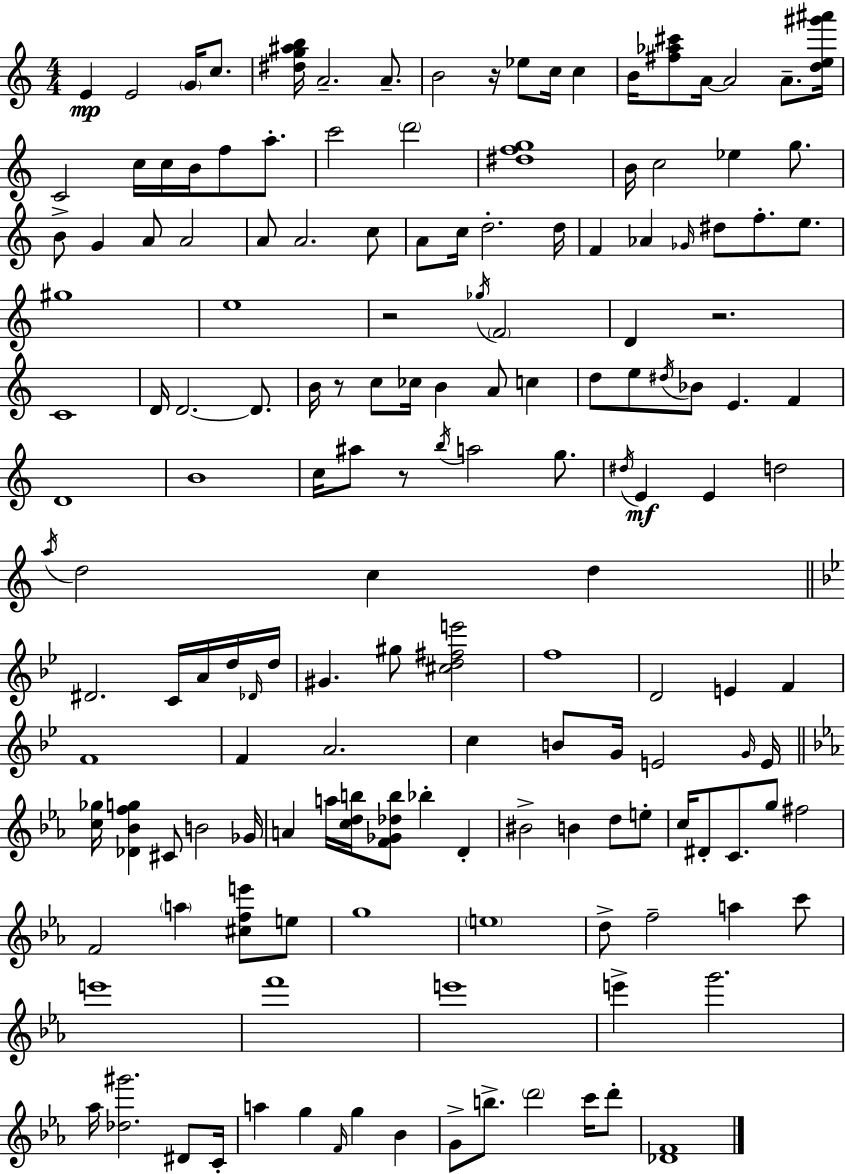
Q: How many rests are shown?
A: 5